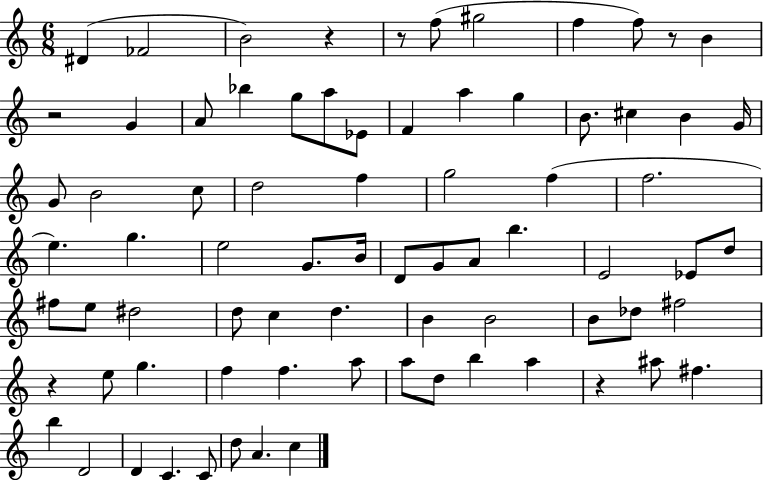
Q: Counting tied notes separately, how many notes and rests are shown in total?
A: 77